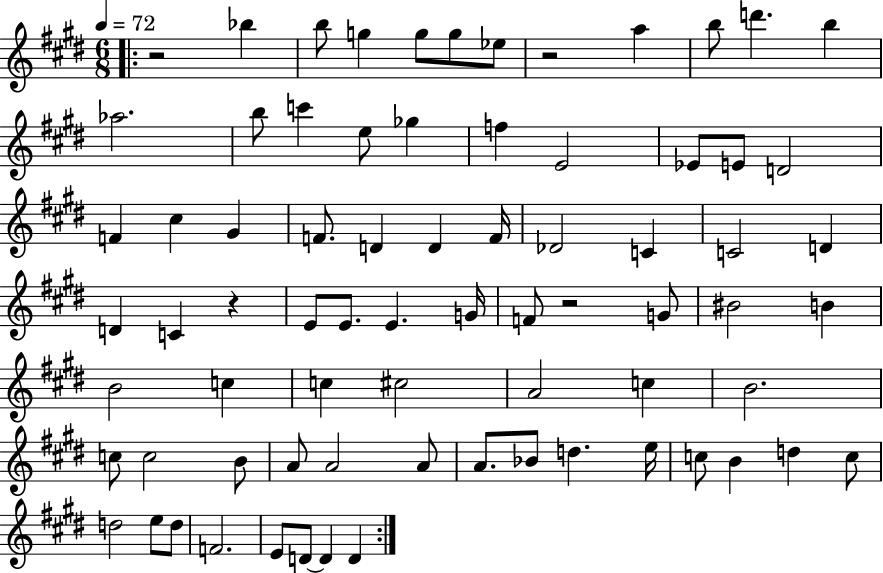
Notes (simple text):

R/h Bb5/q B5/e G5/q G5/e G5/e Eb5/e R/h A5/q B5/e D6/q. B5/q Ab5/h. B5/e C6/q E5/e Gb5/q F5/q E4/h Eb4/e E4/e D4/h F4/q C#5/q G#4/q F4/e. D4/q D4/q F4/s Db4/h C4/q C4/h D4/q D4/q C4/q R/q E4/e E4/e. E4/q. G4/s F4/e R/h G4/e B#4/h B4/q B4/h C5/q C5/q C#5/h A4/h C5/q B4/h. C5/e C5/h B4/e A4/e A4/h A4/e A4/e. Bb4/e D5/q. E5/s C5/e B4/q D5/q C5/e D5/h E5/e D5/e F4/h. E4/e D4/e D4/q D4/q